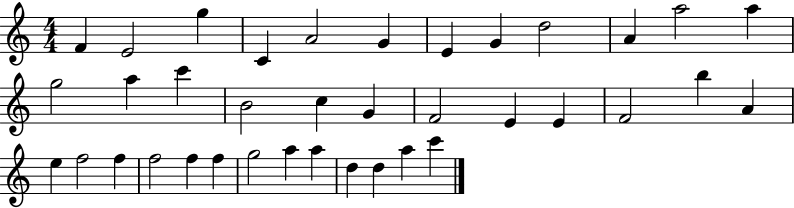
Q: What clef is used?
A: treble